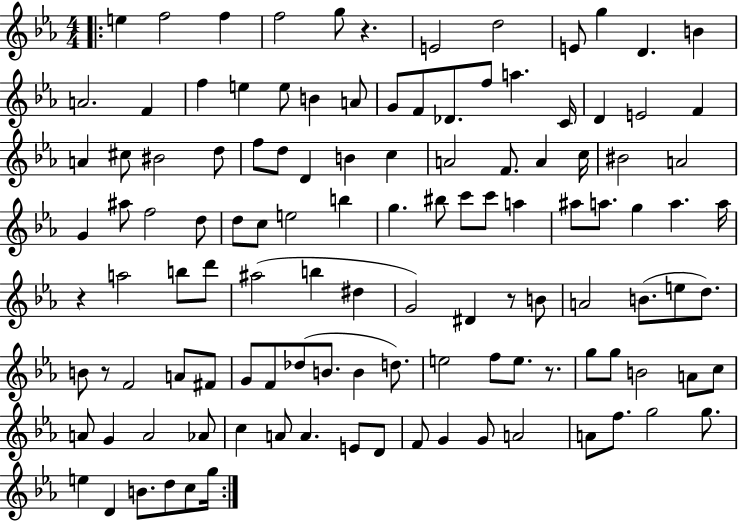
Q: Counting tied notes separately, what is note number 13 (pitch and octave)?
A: F4